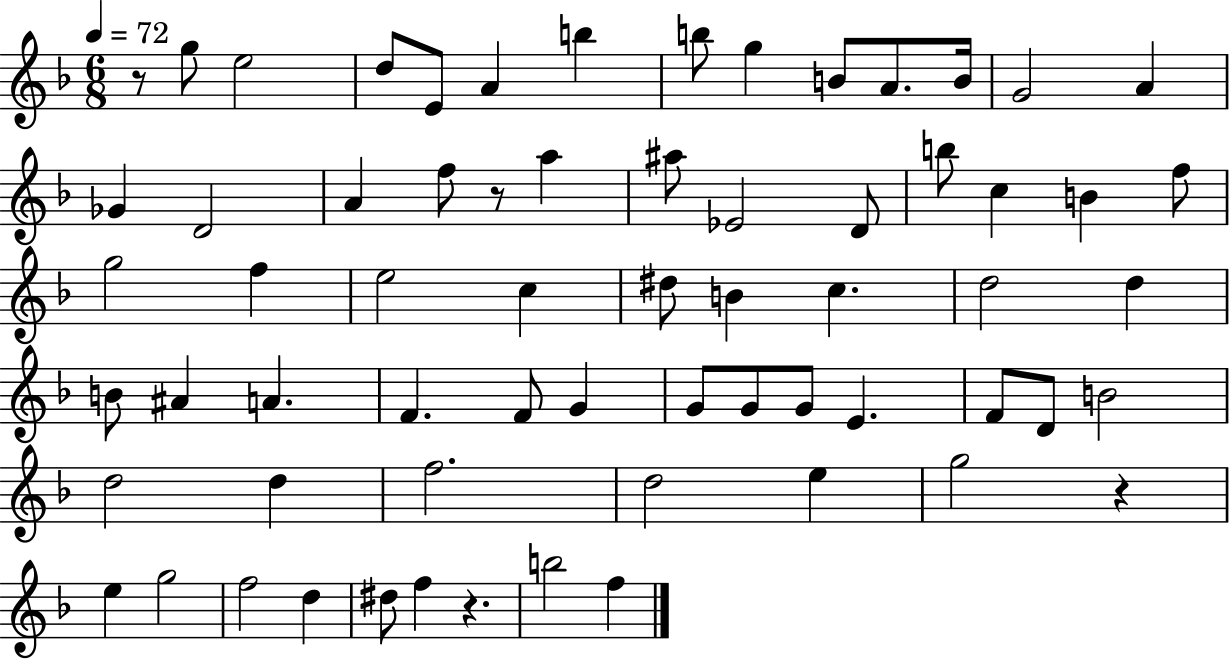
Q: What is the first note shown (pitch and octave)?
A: G5